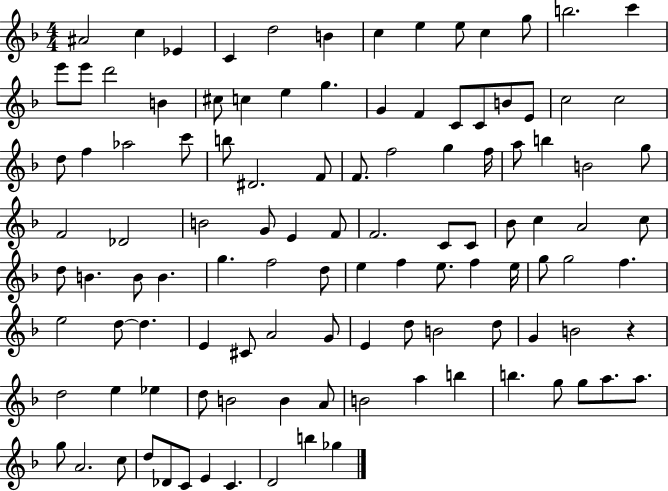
A#4/h C5/q Eb4/q C4/q D5/h B4/q C5/q E5/q E5/e C5/q G5/e B5/h. C6/q E6/e E6/e D6/h B4/q C#5/e C5/q E5/q G5/q. G4/q F4/q C4/e C4/e B4/e E4/e C5/h C5/h D5/e F5/q Ab5/h C6/e B5/e D#4/h. F4/e F4/e. F5/h G5/q F5/s A5/e B5/q B4/h G5/e F4/h Db4/h B4/h G4/e E4/q F4/e F4/h. C4/e C4/e Bb4/e C5/q A4/h C5/e D5/e B4/q. B4/e B4/q. G5/q. F5/h D5/e E5/q F5/q E5/e. F5/q E5/s G5/e G5/h F5/q. E5/h D5/e D5/q. E4/q C#4/e A4/h G4/e E4/q D5/e B4/h D5/e G4/q B4/h R/q D5/h E5/q Eb5/q D5/e B4/h B4/q A4/e B4/h A5/q B5/q B5/q. G5/e G5/e A5/e. A5/e. G5/e A4/h. C5/e D5/e Db4/e C4/e E4/q C4/q. D4/h B5/q Gb5/q